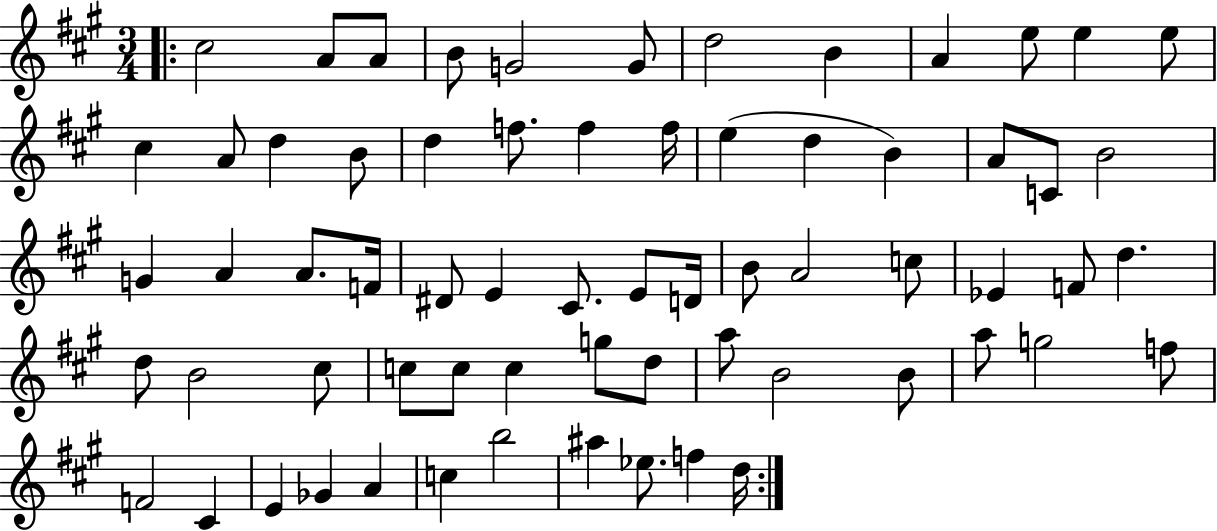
X:1
T:
M:3/4
L:1/8
K:A
|: c4 A A | B =G4 =G | d4 B2 | A2 e e2 e |
c2 A d2 B | d2 =f3/2 =f2 =f/2 | (e2 d2 B2) | A =C B4 |
=G2 A2 A3/2 =F/2 | ^D E2 C3/2 E =D/2 | B A4 =c | _E2 =F d3 |
d B4 c | =c =c =c2 =g d | a B4 B | a =g4 =f |
=F4 C2 | E2 _G2 A2 | =c2 b4 | ^a2 _e3/2 =f2 d/2 :|